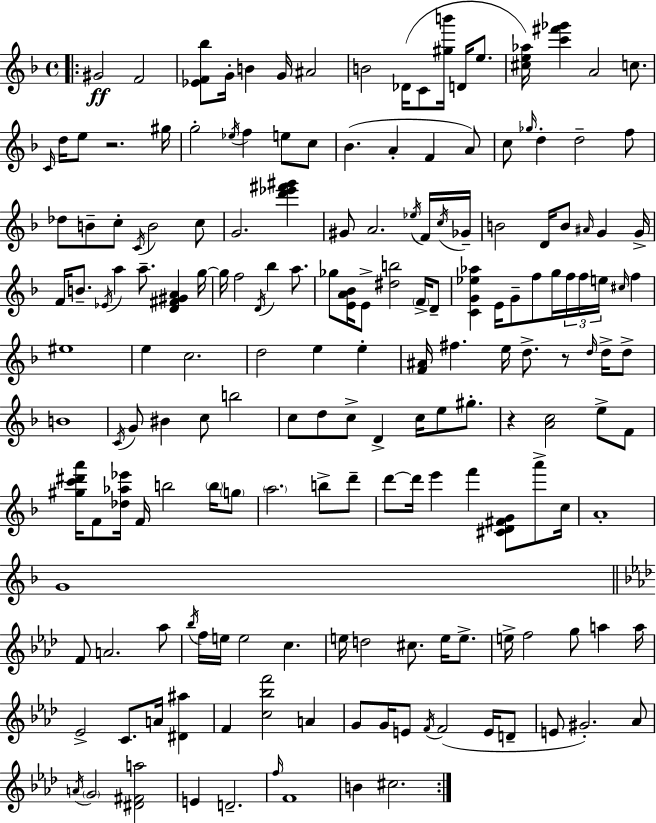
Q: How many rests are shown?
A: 3